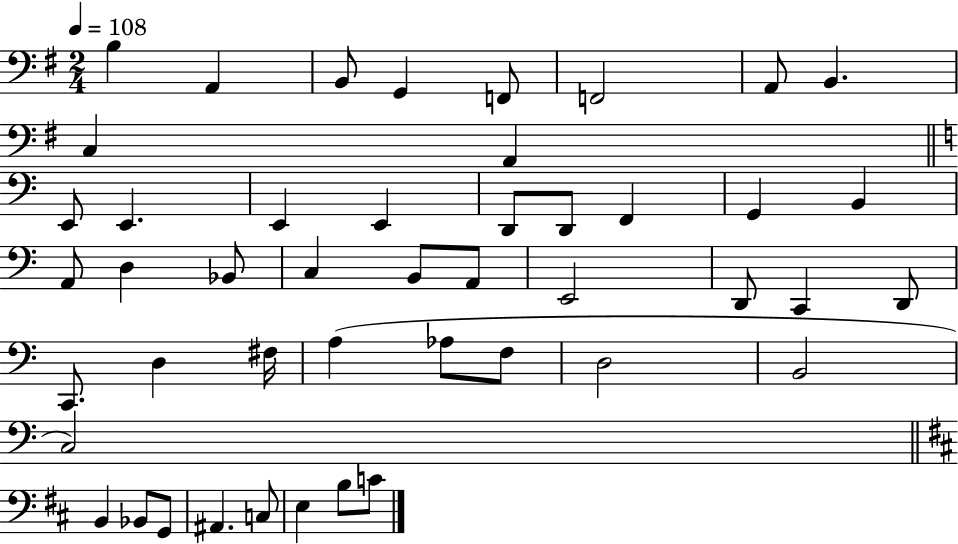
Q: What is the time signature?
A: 2/4